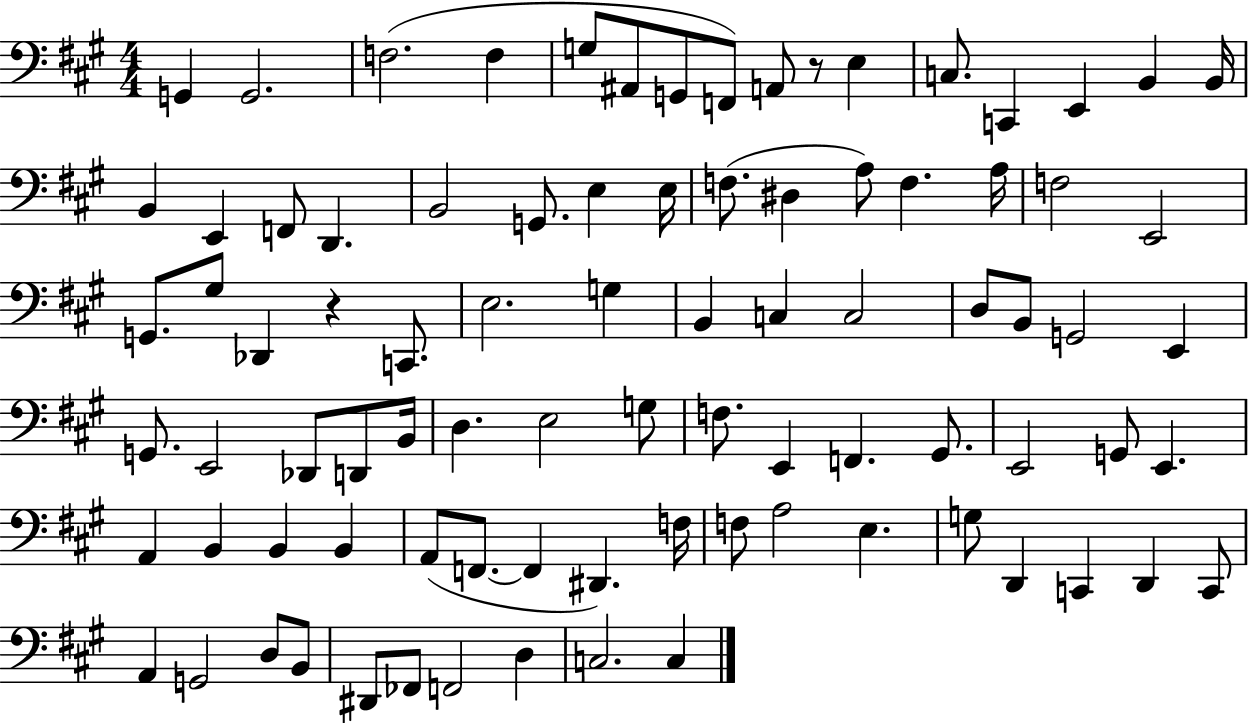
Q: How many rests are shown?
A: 2